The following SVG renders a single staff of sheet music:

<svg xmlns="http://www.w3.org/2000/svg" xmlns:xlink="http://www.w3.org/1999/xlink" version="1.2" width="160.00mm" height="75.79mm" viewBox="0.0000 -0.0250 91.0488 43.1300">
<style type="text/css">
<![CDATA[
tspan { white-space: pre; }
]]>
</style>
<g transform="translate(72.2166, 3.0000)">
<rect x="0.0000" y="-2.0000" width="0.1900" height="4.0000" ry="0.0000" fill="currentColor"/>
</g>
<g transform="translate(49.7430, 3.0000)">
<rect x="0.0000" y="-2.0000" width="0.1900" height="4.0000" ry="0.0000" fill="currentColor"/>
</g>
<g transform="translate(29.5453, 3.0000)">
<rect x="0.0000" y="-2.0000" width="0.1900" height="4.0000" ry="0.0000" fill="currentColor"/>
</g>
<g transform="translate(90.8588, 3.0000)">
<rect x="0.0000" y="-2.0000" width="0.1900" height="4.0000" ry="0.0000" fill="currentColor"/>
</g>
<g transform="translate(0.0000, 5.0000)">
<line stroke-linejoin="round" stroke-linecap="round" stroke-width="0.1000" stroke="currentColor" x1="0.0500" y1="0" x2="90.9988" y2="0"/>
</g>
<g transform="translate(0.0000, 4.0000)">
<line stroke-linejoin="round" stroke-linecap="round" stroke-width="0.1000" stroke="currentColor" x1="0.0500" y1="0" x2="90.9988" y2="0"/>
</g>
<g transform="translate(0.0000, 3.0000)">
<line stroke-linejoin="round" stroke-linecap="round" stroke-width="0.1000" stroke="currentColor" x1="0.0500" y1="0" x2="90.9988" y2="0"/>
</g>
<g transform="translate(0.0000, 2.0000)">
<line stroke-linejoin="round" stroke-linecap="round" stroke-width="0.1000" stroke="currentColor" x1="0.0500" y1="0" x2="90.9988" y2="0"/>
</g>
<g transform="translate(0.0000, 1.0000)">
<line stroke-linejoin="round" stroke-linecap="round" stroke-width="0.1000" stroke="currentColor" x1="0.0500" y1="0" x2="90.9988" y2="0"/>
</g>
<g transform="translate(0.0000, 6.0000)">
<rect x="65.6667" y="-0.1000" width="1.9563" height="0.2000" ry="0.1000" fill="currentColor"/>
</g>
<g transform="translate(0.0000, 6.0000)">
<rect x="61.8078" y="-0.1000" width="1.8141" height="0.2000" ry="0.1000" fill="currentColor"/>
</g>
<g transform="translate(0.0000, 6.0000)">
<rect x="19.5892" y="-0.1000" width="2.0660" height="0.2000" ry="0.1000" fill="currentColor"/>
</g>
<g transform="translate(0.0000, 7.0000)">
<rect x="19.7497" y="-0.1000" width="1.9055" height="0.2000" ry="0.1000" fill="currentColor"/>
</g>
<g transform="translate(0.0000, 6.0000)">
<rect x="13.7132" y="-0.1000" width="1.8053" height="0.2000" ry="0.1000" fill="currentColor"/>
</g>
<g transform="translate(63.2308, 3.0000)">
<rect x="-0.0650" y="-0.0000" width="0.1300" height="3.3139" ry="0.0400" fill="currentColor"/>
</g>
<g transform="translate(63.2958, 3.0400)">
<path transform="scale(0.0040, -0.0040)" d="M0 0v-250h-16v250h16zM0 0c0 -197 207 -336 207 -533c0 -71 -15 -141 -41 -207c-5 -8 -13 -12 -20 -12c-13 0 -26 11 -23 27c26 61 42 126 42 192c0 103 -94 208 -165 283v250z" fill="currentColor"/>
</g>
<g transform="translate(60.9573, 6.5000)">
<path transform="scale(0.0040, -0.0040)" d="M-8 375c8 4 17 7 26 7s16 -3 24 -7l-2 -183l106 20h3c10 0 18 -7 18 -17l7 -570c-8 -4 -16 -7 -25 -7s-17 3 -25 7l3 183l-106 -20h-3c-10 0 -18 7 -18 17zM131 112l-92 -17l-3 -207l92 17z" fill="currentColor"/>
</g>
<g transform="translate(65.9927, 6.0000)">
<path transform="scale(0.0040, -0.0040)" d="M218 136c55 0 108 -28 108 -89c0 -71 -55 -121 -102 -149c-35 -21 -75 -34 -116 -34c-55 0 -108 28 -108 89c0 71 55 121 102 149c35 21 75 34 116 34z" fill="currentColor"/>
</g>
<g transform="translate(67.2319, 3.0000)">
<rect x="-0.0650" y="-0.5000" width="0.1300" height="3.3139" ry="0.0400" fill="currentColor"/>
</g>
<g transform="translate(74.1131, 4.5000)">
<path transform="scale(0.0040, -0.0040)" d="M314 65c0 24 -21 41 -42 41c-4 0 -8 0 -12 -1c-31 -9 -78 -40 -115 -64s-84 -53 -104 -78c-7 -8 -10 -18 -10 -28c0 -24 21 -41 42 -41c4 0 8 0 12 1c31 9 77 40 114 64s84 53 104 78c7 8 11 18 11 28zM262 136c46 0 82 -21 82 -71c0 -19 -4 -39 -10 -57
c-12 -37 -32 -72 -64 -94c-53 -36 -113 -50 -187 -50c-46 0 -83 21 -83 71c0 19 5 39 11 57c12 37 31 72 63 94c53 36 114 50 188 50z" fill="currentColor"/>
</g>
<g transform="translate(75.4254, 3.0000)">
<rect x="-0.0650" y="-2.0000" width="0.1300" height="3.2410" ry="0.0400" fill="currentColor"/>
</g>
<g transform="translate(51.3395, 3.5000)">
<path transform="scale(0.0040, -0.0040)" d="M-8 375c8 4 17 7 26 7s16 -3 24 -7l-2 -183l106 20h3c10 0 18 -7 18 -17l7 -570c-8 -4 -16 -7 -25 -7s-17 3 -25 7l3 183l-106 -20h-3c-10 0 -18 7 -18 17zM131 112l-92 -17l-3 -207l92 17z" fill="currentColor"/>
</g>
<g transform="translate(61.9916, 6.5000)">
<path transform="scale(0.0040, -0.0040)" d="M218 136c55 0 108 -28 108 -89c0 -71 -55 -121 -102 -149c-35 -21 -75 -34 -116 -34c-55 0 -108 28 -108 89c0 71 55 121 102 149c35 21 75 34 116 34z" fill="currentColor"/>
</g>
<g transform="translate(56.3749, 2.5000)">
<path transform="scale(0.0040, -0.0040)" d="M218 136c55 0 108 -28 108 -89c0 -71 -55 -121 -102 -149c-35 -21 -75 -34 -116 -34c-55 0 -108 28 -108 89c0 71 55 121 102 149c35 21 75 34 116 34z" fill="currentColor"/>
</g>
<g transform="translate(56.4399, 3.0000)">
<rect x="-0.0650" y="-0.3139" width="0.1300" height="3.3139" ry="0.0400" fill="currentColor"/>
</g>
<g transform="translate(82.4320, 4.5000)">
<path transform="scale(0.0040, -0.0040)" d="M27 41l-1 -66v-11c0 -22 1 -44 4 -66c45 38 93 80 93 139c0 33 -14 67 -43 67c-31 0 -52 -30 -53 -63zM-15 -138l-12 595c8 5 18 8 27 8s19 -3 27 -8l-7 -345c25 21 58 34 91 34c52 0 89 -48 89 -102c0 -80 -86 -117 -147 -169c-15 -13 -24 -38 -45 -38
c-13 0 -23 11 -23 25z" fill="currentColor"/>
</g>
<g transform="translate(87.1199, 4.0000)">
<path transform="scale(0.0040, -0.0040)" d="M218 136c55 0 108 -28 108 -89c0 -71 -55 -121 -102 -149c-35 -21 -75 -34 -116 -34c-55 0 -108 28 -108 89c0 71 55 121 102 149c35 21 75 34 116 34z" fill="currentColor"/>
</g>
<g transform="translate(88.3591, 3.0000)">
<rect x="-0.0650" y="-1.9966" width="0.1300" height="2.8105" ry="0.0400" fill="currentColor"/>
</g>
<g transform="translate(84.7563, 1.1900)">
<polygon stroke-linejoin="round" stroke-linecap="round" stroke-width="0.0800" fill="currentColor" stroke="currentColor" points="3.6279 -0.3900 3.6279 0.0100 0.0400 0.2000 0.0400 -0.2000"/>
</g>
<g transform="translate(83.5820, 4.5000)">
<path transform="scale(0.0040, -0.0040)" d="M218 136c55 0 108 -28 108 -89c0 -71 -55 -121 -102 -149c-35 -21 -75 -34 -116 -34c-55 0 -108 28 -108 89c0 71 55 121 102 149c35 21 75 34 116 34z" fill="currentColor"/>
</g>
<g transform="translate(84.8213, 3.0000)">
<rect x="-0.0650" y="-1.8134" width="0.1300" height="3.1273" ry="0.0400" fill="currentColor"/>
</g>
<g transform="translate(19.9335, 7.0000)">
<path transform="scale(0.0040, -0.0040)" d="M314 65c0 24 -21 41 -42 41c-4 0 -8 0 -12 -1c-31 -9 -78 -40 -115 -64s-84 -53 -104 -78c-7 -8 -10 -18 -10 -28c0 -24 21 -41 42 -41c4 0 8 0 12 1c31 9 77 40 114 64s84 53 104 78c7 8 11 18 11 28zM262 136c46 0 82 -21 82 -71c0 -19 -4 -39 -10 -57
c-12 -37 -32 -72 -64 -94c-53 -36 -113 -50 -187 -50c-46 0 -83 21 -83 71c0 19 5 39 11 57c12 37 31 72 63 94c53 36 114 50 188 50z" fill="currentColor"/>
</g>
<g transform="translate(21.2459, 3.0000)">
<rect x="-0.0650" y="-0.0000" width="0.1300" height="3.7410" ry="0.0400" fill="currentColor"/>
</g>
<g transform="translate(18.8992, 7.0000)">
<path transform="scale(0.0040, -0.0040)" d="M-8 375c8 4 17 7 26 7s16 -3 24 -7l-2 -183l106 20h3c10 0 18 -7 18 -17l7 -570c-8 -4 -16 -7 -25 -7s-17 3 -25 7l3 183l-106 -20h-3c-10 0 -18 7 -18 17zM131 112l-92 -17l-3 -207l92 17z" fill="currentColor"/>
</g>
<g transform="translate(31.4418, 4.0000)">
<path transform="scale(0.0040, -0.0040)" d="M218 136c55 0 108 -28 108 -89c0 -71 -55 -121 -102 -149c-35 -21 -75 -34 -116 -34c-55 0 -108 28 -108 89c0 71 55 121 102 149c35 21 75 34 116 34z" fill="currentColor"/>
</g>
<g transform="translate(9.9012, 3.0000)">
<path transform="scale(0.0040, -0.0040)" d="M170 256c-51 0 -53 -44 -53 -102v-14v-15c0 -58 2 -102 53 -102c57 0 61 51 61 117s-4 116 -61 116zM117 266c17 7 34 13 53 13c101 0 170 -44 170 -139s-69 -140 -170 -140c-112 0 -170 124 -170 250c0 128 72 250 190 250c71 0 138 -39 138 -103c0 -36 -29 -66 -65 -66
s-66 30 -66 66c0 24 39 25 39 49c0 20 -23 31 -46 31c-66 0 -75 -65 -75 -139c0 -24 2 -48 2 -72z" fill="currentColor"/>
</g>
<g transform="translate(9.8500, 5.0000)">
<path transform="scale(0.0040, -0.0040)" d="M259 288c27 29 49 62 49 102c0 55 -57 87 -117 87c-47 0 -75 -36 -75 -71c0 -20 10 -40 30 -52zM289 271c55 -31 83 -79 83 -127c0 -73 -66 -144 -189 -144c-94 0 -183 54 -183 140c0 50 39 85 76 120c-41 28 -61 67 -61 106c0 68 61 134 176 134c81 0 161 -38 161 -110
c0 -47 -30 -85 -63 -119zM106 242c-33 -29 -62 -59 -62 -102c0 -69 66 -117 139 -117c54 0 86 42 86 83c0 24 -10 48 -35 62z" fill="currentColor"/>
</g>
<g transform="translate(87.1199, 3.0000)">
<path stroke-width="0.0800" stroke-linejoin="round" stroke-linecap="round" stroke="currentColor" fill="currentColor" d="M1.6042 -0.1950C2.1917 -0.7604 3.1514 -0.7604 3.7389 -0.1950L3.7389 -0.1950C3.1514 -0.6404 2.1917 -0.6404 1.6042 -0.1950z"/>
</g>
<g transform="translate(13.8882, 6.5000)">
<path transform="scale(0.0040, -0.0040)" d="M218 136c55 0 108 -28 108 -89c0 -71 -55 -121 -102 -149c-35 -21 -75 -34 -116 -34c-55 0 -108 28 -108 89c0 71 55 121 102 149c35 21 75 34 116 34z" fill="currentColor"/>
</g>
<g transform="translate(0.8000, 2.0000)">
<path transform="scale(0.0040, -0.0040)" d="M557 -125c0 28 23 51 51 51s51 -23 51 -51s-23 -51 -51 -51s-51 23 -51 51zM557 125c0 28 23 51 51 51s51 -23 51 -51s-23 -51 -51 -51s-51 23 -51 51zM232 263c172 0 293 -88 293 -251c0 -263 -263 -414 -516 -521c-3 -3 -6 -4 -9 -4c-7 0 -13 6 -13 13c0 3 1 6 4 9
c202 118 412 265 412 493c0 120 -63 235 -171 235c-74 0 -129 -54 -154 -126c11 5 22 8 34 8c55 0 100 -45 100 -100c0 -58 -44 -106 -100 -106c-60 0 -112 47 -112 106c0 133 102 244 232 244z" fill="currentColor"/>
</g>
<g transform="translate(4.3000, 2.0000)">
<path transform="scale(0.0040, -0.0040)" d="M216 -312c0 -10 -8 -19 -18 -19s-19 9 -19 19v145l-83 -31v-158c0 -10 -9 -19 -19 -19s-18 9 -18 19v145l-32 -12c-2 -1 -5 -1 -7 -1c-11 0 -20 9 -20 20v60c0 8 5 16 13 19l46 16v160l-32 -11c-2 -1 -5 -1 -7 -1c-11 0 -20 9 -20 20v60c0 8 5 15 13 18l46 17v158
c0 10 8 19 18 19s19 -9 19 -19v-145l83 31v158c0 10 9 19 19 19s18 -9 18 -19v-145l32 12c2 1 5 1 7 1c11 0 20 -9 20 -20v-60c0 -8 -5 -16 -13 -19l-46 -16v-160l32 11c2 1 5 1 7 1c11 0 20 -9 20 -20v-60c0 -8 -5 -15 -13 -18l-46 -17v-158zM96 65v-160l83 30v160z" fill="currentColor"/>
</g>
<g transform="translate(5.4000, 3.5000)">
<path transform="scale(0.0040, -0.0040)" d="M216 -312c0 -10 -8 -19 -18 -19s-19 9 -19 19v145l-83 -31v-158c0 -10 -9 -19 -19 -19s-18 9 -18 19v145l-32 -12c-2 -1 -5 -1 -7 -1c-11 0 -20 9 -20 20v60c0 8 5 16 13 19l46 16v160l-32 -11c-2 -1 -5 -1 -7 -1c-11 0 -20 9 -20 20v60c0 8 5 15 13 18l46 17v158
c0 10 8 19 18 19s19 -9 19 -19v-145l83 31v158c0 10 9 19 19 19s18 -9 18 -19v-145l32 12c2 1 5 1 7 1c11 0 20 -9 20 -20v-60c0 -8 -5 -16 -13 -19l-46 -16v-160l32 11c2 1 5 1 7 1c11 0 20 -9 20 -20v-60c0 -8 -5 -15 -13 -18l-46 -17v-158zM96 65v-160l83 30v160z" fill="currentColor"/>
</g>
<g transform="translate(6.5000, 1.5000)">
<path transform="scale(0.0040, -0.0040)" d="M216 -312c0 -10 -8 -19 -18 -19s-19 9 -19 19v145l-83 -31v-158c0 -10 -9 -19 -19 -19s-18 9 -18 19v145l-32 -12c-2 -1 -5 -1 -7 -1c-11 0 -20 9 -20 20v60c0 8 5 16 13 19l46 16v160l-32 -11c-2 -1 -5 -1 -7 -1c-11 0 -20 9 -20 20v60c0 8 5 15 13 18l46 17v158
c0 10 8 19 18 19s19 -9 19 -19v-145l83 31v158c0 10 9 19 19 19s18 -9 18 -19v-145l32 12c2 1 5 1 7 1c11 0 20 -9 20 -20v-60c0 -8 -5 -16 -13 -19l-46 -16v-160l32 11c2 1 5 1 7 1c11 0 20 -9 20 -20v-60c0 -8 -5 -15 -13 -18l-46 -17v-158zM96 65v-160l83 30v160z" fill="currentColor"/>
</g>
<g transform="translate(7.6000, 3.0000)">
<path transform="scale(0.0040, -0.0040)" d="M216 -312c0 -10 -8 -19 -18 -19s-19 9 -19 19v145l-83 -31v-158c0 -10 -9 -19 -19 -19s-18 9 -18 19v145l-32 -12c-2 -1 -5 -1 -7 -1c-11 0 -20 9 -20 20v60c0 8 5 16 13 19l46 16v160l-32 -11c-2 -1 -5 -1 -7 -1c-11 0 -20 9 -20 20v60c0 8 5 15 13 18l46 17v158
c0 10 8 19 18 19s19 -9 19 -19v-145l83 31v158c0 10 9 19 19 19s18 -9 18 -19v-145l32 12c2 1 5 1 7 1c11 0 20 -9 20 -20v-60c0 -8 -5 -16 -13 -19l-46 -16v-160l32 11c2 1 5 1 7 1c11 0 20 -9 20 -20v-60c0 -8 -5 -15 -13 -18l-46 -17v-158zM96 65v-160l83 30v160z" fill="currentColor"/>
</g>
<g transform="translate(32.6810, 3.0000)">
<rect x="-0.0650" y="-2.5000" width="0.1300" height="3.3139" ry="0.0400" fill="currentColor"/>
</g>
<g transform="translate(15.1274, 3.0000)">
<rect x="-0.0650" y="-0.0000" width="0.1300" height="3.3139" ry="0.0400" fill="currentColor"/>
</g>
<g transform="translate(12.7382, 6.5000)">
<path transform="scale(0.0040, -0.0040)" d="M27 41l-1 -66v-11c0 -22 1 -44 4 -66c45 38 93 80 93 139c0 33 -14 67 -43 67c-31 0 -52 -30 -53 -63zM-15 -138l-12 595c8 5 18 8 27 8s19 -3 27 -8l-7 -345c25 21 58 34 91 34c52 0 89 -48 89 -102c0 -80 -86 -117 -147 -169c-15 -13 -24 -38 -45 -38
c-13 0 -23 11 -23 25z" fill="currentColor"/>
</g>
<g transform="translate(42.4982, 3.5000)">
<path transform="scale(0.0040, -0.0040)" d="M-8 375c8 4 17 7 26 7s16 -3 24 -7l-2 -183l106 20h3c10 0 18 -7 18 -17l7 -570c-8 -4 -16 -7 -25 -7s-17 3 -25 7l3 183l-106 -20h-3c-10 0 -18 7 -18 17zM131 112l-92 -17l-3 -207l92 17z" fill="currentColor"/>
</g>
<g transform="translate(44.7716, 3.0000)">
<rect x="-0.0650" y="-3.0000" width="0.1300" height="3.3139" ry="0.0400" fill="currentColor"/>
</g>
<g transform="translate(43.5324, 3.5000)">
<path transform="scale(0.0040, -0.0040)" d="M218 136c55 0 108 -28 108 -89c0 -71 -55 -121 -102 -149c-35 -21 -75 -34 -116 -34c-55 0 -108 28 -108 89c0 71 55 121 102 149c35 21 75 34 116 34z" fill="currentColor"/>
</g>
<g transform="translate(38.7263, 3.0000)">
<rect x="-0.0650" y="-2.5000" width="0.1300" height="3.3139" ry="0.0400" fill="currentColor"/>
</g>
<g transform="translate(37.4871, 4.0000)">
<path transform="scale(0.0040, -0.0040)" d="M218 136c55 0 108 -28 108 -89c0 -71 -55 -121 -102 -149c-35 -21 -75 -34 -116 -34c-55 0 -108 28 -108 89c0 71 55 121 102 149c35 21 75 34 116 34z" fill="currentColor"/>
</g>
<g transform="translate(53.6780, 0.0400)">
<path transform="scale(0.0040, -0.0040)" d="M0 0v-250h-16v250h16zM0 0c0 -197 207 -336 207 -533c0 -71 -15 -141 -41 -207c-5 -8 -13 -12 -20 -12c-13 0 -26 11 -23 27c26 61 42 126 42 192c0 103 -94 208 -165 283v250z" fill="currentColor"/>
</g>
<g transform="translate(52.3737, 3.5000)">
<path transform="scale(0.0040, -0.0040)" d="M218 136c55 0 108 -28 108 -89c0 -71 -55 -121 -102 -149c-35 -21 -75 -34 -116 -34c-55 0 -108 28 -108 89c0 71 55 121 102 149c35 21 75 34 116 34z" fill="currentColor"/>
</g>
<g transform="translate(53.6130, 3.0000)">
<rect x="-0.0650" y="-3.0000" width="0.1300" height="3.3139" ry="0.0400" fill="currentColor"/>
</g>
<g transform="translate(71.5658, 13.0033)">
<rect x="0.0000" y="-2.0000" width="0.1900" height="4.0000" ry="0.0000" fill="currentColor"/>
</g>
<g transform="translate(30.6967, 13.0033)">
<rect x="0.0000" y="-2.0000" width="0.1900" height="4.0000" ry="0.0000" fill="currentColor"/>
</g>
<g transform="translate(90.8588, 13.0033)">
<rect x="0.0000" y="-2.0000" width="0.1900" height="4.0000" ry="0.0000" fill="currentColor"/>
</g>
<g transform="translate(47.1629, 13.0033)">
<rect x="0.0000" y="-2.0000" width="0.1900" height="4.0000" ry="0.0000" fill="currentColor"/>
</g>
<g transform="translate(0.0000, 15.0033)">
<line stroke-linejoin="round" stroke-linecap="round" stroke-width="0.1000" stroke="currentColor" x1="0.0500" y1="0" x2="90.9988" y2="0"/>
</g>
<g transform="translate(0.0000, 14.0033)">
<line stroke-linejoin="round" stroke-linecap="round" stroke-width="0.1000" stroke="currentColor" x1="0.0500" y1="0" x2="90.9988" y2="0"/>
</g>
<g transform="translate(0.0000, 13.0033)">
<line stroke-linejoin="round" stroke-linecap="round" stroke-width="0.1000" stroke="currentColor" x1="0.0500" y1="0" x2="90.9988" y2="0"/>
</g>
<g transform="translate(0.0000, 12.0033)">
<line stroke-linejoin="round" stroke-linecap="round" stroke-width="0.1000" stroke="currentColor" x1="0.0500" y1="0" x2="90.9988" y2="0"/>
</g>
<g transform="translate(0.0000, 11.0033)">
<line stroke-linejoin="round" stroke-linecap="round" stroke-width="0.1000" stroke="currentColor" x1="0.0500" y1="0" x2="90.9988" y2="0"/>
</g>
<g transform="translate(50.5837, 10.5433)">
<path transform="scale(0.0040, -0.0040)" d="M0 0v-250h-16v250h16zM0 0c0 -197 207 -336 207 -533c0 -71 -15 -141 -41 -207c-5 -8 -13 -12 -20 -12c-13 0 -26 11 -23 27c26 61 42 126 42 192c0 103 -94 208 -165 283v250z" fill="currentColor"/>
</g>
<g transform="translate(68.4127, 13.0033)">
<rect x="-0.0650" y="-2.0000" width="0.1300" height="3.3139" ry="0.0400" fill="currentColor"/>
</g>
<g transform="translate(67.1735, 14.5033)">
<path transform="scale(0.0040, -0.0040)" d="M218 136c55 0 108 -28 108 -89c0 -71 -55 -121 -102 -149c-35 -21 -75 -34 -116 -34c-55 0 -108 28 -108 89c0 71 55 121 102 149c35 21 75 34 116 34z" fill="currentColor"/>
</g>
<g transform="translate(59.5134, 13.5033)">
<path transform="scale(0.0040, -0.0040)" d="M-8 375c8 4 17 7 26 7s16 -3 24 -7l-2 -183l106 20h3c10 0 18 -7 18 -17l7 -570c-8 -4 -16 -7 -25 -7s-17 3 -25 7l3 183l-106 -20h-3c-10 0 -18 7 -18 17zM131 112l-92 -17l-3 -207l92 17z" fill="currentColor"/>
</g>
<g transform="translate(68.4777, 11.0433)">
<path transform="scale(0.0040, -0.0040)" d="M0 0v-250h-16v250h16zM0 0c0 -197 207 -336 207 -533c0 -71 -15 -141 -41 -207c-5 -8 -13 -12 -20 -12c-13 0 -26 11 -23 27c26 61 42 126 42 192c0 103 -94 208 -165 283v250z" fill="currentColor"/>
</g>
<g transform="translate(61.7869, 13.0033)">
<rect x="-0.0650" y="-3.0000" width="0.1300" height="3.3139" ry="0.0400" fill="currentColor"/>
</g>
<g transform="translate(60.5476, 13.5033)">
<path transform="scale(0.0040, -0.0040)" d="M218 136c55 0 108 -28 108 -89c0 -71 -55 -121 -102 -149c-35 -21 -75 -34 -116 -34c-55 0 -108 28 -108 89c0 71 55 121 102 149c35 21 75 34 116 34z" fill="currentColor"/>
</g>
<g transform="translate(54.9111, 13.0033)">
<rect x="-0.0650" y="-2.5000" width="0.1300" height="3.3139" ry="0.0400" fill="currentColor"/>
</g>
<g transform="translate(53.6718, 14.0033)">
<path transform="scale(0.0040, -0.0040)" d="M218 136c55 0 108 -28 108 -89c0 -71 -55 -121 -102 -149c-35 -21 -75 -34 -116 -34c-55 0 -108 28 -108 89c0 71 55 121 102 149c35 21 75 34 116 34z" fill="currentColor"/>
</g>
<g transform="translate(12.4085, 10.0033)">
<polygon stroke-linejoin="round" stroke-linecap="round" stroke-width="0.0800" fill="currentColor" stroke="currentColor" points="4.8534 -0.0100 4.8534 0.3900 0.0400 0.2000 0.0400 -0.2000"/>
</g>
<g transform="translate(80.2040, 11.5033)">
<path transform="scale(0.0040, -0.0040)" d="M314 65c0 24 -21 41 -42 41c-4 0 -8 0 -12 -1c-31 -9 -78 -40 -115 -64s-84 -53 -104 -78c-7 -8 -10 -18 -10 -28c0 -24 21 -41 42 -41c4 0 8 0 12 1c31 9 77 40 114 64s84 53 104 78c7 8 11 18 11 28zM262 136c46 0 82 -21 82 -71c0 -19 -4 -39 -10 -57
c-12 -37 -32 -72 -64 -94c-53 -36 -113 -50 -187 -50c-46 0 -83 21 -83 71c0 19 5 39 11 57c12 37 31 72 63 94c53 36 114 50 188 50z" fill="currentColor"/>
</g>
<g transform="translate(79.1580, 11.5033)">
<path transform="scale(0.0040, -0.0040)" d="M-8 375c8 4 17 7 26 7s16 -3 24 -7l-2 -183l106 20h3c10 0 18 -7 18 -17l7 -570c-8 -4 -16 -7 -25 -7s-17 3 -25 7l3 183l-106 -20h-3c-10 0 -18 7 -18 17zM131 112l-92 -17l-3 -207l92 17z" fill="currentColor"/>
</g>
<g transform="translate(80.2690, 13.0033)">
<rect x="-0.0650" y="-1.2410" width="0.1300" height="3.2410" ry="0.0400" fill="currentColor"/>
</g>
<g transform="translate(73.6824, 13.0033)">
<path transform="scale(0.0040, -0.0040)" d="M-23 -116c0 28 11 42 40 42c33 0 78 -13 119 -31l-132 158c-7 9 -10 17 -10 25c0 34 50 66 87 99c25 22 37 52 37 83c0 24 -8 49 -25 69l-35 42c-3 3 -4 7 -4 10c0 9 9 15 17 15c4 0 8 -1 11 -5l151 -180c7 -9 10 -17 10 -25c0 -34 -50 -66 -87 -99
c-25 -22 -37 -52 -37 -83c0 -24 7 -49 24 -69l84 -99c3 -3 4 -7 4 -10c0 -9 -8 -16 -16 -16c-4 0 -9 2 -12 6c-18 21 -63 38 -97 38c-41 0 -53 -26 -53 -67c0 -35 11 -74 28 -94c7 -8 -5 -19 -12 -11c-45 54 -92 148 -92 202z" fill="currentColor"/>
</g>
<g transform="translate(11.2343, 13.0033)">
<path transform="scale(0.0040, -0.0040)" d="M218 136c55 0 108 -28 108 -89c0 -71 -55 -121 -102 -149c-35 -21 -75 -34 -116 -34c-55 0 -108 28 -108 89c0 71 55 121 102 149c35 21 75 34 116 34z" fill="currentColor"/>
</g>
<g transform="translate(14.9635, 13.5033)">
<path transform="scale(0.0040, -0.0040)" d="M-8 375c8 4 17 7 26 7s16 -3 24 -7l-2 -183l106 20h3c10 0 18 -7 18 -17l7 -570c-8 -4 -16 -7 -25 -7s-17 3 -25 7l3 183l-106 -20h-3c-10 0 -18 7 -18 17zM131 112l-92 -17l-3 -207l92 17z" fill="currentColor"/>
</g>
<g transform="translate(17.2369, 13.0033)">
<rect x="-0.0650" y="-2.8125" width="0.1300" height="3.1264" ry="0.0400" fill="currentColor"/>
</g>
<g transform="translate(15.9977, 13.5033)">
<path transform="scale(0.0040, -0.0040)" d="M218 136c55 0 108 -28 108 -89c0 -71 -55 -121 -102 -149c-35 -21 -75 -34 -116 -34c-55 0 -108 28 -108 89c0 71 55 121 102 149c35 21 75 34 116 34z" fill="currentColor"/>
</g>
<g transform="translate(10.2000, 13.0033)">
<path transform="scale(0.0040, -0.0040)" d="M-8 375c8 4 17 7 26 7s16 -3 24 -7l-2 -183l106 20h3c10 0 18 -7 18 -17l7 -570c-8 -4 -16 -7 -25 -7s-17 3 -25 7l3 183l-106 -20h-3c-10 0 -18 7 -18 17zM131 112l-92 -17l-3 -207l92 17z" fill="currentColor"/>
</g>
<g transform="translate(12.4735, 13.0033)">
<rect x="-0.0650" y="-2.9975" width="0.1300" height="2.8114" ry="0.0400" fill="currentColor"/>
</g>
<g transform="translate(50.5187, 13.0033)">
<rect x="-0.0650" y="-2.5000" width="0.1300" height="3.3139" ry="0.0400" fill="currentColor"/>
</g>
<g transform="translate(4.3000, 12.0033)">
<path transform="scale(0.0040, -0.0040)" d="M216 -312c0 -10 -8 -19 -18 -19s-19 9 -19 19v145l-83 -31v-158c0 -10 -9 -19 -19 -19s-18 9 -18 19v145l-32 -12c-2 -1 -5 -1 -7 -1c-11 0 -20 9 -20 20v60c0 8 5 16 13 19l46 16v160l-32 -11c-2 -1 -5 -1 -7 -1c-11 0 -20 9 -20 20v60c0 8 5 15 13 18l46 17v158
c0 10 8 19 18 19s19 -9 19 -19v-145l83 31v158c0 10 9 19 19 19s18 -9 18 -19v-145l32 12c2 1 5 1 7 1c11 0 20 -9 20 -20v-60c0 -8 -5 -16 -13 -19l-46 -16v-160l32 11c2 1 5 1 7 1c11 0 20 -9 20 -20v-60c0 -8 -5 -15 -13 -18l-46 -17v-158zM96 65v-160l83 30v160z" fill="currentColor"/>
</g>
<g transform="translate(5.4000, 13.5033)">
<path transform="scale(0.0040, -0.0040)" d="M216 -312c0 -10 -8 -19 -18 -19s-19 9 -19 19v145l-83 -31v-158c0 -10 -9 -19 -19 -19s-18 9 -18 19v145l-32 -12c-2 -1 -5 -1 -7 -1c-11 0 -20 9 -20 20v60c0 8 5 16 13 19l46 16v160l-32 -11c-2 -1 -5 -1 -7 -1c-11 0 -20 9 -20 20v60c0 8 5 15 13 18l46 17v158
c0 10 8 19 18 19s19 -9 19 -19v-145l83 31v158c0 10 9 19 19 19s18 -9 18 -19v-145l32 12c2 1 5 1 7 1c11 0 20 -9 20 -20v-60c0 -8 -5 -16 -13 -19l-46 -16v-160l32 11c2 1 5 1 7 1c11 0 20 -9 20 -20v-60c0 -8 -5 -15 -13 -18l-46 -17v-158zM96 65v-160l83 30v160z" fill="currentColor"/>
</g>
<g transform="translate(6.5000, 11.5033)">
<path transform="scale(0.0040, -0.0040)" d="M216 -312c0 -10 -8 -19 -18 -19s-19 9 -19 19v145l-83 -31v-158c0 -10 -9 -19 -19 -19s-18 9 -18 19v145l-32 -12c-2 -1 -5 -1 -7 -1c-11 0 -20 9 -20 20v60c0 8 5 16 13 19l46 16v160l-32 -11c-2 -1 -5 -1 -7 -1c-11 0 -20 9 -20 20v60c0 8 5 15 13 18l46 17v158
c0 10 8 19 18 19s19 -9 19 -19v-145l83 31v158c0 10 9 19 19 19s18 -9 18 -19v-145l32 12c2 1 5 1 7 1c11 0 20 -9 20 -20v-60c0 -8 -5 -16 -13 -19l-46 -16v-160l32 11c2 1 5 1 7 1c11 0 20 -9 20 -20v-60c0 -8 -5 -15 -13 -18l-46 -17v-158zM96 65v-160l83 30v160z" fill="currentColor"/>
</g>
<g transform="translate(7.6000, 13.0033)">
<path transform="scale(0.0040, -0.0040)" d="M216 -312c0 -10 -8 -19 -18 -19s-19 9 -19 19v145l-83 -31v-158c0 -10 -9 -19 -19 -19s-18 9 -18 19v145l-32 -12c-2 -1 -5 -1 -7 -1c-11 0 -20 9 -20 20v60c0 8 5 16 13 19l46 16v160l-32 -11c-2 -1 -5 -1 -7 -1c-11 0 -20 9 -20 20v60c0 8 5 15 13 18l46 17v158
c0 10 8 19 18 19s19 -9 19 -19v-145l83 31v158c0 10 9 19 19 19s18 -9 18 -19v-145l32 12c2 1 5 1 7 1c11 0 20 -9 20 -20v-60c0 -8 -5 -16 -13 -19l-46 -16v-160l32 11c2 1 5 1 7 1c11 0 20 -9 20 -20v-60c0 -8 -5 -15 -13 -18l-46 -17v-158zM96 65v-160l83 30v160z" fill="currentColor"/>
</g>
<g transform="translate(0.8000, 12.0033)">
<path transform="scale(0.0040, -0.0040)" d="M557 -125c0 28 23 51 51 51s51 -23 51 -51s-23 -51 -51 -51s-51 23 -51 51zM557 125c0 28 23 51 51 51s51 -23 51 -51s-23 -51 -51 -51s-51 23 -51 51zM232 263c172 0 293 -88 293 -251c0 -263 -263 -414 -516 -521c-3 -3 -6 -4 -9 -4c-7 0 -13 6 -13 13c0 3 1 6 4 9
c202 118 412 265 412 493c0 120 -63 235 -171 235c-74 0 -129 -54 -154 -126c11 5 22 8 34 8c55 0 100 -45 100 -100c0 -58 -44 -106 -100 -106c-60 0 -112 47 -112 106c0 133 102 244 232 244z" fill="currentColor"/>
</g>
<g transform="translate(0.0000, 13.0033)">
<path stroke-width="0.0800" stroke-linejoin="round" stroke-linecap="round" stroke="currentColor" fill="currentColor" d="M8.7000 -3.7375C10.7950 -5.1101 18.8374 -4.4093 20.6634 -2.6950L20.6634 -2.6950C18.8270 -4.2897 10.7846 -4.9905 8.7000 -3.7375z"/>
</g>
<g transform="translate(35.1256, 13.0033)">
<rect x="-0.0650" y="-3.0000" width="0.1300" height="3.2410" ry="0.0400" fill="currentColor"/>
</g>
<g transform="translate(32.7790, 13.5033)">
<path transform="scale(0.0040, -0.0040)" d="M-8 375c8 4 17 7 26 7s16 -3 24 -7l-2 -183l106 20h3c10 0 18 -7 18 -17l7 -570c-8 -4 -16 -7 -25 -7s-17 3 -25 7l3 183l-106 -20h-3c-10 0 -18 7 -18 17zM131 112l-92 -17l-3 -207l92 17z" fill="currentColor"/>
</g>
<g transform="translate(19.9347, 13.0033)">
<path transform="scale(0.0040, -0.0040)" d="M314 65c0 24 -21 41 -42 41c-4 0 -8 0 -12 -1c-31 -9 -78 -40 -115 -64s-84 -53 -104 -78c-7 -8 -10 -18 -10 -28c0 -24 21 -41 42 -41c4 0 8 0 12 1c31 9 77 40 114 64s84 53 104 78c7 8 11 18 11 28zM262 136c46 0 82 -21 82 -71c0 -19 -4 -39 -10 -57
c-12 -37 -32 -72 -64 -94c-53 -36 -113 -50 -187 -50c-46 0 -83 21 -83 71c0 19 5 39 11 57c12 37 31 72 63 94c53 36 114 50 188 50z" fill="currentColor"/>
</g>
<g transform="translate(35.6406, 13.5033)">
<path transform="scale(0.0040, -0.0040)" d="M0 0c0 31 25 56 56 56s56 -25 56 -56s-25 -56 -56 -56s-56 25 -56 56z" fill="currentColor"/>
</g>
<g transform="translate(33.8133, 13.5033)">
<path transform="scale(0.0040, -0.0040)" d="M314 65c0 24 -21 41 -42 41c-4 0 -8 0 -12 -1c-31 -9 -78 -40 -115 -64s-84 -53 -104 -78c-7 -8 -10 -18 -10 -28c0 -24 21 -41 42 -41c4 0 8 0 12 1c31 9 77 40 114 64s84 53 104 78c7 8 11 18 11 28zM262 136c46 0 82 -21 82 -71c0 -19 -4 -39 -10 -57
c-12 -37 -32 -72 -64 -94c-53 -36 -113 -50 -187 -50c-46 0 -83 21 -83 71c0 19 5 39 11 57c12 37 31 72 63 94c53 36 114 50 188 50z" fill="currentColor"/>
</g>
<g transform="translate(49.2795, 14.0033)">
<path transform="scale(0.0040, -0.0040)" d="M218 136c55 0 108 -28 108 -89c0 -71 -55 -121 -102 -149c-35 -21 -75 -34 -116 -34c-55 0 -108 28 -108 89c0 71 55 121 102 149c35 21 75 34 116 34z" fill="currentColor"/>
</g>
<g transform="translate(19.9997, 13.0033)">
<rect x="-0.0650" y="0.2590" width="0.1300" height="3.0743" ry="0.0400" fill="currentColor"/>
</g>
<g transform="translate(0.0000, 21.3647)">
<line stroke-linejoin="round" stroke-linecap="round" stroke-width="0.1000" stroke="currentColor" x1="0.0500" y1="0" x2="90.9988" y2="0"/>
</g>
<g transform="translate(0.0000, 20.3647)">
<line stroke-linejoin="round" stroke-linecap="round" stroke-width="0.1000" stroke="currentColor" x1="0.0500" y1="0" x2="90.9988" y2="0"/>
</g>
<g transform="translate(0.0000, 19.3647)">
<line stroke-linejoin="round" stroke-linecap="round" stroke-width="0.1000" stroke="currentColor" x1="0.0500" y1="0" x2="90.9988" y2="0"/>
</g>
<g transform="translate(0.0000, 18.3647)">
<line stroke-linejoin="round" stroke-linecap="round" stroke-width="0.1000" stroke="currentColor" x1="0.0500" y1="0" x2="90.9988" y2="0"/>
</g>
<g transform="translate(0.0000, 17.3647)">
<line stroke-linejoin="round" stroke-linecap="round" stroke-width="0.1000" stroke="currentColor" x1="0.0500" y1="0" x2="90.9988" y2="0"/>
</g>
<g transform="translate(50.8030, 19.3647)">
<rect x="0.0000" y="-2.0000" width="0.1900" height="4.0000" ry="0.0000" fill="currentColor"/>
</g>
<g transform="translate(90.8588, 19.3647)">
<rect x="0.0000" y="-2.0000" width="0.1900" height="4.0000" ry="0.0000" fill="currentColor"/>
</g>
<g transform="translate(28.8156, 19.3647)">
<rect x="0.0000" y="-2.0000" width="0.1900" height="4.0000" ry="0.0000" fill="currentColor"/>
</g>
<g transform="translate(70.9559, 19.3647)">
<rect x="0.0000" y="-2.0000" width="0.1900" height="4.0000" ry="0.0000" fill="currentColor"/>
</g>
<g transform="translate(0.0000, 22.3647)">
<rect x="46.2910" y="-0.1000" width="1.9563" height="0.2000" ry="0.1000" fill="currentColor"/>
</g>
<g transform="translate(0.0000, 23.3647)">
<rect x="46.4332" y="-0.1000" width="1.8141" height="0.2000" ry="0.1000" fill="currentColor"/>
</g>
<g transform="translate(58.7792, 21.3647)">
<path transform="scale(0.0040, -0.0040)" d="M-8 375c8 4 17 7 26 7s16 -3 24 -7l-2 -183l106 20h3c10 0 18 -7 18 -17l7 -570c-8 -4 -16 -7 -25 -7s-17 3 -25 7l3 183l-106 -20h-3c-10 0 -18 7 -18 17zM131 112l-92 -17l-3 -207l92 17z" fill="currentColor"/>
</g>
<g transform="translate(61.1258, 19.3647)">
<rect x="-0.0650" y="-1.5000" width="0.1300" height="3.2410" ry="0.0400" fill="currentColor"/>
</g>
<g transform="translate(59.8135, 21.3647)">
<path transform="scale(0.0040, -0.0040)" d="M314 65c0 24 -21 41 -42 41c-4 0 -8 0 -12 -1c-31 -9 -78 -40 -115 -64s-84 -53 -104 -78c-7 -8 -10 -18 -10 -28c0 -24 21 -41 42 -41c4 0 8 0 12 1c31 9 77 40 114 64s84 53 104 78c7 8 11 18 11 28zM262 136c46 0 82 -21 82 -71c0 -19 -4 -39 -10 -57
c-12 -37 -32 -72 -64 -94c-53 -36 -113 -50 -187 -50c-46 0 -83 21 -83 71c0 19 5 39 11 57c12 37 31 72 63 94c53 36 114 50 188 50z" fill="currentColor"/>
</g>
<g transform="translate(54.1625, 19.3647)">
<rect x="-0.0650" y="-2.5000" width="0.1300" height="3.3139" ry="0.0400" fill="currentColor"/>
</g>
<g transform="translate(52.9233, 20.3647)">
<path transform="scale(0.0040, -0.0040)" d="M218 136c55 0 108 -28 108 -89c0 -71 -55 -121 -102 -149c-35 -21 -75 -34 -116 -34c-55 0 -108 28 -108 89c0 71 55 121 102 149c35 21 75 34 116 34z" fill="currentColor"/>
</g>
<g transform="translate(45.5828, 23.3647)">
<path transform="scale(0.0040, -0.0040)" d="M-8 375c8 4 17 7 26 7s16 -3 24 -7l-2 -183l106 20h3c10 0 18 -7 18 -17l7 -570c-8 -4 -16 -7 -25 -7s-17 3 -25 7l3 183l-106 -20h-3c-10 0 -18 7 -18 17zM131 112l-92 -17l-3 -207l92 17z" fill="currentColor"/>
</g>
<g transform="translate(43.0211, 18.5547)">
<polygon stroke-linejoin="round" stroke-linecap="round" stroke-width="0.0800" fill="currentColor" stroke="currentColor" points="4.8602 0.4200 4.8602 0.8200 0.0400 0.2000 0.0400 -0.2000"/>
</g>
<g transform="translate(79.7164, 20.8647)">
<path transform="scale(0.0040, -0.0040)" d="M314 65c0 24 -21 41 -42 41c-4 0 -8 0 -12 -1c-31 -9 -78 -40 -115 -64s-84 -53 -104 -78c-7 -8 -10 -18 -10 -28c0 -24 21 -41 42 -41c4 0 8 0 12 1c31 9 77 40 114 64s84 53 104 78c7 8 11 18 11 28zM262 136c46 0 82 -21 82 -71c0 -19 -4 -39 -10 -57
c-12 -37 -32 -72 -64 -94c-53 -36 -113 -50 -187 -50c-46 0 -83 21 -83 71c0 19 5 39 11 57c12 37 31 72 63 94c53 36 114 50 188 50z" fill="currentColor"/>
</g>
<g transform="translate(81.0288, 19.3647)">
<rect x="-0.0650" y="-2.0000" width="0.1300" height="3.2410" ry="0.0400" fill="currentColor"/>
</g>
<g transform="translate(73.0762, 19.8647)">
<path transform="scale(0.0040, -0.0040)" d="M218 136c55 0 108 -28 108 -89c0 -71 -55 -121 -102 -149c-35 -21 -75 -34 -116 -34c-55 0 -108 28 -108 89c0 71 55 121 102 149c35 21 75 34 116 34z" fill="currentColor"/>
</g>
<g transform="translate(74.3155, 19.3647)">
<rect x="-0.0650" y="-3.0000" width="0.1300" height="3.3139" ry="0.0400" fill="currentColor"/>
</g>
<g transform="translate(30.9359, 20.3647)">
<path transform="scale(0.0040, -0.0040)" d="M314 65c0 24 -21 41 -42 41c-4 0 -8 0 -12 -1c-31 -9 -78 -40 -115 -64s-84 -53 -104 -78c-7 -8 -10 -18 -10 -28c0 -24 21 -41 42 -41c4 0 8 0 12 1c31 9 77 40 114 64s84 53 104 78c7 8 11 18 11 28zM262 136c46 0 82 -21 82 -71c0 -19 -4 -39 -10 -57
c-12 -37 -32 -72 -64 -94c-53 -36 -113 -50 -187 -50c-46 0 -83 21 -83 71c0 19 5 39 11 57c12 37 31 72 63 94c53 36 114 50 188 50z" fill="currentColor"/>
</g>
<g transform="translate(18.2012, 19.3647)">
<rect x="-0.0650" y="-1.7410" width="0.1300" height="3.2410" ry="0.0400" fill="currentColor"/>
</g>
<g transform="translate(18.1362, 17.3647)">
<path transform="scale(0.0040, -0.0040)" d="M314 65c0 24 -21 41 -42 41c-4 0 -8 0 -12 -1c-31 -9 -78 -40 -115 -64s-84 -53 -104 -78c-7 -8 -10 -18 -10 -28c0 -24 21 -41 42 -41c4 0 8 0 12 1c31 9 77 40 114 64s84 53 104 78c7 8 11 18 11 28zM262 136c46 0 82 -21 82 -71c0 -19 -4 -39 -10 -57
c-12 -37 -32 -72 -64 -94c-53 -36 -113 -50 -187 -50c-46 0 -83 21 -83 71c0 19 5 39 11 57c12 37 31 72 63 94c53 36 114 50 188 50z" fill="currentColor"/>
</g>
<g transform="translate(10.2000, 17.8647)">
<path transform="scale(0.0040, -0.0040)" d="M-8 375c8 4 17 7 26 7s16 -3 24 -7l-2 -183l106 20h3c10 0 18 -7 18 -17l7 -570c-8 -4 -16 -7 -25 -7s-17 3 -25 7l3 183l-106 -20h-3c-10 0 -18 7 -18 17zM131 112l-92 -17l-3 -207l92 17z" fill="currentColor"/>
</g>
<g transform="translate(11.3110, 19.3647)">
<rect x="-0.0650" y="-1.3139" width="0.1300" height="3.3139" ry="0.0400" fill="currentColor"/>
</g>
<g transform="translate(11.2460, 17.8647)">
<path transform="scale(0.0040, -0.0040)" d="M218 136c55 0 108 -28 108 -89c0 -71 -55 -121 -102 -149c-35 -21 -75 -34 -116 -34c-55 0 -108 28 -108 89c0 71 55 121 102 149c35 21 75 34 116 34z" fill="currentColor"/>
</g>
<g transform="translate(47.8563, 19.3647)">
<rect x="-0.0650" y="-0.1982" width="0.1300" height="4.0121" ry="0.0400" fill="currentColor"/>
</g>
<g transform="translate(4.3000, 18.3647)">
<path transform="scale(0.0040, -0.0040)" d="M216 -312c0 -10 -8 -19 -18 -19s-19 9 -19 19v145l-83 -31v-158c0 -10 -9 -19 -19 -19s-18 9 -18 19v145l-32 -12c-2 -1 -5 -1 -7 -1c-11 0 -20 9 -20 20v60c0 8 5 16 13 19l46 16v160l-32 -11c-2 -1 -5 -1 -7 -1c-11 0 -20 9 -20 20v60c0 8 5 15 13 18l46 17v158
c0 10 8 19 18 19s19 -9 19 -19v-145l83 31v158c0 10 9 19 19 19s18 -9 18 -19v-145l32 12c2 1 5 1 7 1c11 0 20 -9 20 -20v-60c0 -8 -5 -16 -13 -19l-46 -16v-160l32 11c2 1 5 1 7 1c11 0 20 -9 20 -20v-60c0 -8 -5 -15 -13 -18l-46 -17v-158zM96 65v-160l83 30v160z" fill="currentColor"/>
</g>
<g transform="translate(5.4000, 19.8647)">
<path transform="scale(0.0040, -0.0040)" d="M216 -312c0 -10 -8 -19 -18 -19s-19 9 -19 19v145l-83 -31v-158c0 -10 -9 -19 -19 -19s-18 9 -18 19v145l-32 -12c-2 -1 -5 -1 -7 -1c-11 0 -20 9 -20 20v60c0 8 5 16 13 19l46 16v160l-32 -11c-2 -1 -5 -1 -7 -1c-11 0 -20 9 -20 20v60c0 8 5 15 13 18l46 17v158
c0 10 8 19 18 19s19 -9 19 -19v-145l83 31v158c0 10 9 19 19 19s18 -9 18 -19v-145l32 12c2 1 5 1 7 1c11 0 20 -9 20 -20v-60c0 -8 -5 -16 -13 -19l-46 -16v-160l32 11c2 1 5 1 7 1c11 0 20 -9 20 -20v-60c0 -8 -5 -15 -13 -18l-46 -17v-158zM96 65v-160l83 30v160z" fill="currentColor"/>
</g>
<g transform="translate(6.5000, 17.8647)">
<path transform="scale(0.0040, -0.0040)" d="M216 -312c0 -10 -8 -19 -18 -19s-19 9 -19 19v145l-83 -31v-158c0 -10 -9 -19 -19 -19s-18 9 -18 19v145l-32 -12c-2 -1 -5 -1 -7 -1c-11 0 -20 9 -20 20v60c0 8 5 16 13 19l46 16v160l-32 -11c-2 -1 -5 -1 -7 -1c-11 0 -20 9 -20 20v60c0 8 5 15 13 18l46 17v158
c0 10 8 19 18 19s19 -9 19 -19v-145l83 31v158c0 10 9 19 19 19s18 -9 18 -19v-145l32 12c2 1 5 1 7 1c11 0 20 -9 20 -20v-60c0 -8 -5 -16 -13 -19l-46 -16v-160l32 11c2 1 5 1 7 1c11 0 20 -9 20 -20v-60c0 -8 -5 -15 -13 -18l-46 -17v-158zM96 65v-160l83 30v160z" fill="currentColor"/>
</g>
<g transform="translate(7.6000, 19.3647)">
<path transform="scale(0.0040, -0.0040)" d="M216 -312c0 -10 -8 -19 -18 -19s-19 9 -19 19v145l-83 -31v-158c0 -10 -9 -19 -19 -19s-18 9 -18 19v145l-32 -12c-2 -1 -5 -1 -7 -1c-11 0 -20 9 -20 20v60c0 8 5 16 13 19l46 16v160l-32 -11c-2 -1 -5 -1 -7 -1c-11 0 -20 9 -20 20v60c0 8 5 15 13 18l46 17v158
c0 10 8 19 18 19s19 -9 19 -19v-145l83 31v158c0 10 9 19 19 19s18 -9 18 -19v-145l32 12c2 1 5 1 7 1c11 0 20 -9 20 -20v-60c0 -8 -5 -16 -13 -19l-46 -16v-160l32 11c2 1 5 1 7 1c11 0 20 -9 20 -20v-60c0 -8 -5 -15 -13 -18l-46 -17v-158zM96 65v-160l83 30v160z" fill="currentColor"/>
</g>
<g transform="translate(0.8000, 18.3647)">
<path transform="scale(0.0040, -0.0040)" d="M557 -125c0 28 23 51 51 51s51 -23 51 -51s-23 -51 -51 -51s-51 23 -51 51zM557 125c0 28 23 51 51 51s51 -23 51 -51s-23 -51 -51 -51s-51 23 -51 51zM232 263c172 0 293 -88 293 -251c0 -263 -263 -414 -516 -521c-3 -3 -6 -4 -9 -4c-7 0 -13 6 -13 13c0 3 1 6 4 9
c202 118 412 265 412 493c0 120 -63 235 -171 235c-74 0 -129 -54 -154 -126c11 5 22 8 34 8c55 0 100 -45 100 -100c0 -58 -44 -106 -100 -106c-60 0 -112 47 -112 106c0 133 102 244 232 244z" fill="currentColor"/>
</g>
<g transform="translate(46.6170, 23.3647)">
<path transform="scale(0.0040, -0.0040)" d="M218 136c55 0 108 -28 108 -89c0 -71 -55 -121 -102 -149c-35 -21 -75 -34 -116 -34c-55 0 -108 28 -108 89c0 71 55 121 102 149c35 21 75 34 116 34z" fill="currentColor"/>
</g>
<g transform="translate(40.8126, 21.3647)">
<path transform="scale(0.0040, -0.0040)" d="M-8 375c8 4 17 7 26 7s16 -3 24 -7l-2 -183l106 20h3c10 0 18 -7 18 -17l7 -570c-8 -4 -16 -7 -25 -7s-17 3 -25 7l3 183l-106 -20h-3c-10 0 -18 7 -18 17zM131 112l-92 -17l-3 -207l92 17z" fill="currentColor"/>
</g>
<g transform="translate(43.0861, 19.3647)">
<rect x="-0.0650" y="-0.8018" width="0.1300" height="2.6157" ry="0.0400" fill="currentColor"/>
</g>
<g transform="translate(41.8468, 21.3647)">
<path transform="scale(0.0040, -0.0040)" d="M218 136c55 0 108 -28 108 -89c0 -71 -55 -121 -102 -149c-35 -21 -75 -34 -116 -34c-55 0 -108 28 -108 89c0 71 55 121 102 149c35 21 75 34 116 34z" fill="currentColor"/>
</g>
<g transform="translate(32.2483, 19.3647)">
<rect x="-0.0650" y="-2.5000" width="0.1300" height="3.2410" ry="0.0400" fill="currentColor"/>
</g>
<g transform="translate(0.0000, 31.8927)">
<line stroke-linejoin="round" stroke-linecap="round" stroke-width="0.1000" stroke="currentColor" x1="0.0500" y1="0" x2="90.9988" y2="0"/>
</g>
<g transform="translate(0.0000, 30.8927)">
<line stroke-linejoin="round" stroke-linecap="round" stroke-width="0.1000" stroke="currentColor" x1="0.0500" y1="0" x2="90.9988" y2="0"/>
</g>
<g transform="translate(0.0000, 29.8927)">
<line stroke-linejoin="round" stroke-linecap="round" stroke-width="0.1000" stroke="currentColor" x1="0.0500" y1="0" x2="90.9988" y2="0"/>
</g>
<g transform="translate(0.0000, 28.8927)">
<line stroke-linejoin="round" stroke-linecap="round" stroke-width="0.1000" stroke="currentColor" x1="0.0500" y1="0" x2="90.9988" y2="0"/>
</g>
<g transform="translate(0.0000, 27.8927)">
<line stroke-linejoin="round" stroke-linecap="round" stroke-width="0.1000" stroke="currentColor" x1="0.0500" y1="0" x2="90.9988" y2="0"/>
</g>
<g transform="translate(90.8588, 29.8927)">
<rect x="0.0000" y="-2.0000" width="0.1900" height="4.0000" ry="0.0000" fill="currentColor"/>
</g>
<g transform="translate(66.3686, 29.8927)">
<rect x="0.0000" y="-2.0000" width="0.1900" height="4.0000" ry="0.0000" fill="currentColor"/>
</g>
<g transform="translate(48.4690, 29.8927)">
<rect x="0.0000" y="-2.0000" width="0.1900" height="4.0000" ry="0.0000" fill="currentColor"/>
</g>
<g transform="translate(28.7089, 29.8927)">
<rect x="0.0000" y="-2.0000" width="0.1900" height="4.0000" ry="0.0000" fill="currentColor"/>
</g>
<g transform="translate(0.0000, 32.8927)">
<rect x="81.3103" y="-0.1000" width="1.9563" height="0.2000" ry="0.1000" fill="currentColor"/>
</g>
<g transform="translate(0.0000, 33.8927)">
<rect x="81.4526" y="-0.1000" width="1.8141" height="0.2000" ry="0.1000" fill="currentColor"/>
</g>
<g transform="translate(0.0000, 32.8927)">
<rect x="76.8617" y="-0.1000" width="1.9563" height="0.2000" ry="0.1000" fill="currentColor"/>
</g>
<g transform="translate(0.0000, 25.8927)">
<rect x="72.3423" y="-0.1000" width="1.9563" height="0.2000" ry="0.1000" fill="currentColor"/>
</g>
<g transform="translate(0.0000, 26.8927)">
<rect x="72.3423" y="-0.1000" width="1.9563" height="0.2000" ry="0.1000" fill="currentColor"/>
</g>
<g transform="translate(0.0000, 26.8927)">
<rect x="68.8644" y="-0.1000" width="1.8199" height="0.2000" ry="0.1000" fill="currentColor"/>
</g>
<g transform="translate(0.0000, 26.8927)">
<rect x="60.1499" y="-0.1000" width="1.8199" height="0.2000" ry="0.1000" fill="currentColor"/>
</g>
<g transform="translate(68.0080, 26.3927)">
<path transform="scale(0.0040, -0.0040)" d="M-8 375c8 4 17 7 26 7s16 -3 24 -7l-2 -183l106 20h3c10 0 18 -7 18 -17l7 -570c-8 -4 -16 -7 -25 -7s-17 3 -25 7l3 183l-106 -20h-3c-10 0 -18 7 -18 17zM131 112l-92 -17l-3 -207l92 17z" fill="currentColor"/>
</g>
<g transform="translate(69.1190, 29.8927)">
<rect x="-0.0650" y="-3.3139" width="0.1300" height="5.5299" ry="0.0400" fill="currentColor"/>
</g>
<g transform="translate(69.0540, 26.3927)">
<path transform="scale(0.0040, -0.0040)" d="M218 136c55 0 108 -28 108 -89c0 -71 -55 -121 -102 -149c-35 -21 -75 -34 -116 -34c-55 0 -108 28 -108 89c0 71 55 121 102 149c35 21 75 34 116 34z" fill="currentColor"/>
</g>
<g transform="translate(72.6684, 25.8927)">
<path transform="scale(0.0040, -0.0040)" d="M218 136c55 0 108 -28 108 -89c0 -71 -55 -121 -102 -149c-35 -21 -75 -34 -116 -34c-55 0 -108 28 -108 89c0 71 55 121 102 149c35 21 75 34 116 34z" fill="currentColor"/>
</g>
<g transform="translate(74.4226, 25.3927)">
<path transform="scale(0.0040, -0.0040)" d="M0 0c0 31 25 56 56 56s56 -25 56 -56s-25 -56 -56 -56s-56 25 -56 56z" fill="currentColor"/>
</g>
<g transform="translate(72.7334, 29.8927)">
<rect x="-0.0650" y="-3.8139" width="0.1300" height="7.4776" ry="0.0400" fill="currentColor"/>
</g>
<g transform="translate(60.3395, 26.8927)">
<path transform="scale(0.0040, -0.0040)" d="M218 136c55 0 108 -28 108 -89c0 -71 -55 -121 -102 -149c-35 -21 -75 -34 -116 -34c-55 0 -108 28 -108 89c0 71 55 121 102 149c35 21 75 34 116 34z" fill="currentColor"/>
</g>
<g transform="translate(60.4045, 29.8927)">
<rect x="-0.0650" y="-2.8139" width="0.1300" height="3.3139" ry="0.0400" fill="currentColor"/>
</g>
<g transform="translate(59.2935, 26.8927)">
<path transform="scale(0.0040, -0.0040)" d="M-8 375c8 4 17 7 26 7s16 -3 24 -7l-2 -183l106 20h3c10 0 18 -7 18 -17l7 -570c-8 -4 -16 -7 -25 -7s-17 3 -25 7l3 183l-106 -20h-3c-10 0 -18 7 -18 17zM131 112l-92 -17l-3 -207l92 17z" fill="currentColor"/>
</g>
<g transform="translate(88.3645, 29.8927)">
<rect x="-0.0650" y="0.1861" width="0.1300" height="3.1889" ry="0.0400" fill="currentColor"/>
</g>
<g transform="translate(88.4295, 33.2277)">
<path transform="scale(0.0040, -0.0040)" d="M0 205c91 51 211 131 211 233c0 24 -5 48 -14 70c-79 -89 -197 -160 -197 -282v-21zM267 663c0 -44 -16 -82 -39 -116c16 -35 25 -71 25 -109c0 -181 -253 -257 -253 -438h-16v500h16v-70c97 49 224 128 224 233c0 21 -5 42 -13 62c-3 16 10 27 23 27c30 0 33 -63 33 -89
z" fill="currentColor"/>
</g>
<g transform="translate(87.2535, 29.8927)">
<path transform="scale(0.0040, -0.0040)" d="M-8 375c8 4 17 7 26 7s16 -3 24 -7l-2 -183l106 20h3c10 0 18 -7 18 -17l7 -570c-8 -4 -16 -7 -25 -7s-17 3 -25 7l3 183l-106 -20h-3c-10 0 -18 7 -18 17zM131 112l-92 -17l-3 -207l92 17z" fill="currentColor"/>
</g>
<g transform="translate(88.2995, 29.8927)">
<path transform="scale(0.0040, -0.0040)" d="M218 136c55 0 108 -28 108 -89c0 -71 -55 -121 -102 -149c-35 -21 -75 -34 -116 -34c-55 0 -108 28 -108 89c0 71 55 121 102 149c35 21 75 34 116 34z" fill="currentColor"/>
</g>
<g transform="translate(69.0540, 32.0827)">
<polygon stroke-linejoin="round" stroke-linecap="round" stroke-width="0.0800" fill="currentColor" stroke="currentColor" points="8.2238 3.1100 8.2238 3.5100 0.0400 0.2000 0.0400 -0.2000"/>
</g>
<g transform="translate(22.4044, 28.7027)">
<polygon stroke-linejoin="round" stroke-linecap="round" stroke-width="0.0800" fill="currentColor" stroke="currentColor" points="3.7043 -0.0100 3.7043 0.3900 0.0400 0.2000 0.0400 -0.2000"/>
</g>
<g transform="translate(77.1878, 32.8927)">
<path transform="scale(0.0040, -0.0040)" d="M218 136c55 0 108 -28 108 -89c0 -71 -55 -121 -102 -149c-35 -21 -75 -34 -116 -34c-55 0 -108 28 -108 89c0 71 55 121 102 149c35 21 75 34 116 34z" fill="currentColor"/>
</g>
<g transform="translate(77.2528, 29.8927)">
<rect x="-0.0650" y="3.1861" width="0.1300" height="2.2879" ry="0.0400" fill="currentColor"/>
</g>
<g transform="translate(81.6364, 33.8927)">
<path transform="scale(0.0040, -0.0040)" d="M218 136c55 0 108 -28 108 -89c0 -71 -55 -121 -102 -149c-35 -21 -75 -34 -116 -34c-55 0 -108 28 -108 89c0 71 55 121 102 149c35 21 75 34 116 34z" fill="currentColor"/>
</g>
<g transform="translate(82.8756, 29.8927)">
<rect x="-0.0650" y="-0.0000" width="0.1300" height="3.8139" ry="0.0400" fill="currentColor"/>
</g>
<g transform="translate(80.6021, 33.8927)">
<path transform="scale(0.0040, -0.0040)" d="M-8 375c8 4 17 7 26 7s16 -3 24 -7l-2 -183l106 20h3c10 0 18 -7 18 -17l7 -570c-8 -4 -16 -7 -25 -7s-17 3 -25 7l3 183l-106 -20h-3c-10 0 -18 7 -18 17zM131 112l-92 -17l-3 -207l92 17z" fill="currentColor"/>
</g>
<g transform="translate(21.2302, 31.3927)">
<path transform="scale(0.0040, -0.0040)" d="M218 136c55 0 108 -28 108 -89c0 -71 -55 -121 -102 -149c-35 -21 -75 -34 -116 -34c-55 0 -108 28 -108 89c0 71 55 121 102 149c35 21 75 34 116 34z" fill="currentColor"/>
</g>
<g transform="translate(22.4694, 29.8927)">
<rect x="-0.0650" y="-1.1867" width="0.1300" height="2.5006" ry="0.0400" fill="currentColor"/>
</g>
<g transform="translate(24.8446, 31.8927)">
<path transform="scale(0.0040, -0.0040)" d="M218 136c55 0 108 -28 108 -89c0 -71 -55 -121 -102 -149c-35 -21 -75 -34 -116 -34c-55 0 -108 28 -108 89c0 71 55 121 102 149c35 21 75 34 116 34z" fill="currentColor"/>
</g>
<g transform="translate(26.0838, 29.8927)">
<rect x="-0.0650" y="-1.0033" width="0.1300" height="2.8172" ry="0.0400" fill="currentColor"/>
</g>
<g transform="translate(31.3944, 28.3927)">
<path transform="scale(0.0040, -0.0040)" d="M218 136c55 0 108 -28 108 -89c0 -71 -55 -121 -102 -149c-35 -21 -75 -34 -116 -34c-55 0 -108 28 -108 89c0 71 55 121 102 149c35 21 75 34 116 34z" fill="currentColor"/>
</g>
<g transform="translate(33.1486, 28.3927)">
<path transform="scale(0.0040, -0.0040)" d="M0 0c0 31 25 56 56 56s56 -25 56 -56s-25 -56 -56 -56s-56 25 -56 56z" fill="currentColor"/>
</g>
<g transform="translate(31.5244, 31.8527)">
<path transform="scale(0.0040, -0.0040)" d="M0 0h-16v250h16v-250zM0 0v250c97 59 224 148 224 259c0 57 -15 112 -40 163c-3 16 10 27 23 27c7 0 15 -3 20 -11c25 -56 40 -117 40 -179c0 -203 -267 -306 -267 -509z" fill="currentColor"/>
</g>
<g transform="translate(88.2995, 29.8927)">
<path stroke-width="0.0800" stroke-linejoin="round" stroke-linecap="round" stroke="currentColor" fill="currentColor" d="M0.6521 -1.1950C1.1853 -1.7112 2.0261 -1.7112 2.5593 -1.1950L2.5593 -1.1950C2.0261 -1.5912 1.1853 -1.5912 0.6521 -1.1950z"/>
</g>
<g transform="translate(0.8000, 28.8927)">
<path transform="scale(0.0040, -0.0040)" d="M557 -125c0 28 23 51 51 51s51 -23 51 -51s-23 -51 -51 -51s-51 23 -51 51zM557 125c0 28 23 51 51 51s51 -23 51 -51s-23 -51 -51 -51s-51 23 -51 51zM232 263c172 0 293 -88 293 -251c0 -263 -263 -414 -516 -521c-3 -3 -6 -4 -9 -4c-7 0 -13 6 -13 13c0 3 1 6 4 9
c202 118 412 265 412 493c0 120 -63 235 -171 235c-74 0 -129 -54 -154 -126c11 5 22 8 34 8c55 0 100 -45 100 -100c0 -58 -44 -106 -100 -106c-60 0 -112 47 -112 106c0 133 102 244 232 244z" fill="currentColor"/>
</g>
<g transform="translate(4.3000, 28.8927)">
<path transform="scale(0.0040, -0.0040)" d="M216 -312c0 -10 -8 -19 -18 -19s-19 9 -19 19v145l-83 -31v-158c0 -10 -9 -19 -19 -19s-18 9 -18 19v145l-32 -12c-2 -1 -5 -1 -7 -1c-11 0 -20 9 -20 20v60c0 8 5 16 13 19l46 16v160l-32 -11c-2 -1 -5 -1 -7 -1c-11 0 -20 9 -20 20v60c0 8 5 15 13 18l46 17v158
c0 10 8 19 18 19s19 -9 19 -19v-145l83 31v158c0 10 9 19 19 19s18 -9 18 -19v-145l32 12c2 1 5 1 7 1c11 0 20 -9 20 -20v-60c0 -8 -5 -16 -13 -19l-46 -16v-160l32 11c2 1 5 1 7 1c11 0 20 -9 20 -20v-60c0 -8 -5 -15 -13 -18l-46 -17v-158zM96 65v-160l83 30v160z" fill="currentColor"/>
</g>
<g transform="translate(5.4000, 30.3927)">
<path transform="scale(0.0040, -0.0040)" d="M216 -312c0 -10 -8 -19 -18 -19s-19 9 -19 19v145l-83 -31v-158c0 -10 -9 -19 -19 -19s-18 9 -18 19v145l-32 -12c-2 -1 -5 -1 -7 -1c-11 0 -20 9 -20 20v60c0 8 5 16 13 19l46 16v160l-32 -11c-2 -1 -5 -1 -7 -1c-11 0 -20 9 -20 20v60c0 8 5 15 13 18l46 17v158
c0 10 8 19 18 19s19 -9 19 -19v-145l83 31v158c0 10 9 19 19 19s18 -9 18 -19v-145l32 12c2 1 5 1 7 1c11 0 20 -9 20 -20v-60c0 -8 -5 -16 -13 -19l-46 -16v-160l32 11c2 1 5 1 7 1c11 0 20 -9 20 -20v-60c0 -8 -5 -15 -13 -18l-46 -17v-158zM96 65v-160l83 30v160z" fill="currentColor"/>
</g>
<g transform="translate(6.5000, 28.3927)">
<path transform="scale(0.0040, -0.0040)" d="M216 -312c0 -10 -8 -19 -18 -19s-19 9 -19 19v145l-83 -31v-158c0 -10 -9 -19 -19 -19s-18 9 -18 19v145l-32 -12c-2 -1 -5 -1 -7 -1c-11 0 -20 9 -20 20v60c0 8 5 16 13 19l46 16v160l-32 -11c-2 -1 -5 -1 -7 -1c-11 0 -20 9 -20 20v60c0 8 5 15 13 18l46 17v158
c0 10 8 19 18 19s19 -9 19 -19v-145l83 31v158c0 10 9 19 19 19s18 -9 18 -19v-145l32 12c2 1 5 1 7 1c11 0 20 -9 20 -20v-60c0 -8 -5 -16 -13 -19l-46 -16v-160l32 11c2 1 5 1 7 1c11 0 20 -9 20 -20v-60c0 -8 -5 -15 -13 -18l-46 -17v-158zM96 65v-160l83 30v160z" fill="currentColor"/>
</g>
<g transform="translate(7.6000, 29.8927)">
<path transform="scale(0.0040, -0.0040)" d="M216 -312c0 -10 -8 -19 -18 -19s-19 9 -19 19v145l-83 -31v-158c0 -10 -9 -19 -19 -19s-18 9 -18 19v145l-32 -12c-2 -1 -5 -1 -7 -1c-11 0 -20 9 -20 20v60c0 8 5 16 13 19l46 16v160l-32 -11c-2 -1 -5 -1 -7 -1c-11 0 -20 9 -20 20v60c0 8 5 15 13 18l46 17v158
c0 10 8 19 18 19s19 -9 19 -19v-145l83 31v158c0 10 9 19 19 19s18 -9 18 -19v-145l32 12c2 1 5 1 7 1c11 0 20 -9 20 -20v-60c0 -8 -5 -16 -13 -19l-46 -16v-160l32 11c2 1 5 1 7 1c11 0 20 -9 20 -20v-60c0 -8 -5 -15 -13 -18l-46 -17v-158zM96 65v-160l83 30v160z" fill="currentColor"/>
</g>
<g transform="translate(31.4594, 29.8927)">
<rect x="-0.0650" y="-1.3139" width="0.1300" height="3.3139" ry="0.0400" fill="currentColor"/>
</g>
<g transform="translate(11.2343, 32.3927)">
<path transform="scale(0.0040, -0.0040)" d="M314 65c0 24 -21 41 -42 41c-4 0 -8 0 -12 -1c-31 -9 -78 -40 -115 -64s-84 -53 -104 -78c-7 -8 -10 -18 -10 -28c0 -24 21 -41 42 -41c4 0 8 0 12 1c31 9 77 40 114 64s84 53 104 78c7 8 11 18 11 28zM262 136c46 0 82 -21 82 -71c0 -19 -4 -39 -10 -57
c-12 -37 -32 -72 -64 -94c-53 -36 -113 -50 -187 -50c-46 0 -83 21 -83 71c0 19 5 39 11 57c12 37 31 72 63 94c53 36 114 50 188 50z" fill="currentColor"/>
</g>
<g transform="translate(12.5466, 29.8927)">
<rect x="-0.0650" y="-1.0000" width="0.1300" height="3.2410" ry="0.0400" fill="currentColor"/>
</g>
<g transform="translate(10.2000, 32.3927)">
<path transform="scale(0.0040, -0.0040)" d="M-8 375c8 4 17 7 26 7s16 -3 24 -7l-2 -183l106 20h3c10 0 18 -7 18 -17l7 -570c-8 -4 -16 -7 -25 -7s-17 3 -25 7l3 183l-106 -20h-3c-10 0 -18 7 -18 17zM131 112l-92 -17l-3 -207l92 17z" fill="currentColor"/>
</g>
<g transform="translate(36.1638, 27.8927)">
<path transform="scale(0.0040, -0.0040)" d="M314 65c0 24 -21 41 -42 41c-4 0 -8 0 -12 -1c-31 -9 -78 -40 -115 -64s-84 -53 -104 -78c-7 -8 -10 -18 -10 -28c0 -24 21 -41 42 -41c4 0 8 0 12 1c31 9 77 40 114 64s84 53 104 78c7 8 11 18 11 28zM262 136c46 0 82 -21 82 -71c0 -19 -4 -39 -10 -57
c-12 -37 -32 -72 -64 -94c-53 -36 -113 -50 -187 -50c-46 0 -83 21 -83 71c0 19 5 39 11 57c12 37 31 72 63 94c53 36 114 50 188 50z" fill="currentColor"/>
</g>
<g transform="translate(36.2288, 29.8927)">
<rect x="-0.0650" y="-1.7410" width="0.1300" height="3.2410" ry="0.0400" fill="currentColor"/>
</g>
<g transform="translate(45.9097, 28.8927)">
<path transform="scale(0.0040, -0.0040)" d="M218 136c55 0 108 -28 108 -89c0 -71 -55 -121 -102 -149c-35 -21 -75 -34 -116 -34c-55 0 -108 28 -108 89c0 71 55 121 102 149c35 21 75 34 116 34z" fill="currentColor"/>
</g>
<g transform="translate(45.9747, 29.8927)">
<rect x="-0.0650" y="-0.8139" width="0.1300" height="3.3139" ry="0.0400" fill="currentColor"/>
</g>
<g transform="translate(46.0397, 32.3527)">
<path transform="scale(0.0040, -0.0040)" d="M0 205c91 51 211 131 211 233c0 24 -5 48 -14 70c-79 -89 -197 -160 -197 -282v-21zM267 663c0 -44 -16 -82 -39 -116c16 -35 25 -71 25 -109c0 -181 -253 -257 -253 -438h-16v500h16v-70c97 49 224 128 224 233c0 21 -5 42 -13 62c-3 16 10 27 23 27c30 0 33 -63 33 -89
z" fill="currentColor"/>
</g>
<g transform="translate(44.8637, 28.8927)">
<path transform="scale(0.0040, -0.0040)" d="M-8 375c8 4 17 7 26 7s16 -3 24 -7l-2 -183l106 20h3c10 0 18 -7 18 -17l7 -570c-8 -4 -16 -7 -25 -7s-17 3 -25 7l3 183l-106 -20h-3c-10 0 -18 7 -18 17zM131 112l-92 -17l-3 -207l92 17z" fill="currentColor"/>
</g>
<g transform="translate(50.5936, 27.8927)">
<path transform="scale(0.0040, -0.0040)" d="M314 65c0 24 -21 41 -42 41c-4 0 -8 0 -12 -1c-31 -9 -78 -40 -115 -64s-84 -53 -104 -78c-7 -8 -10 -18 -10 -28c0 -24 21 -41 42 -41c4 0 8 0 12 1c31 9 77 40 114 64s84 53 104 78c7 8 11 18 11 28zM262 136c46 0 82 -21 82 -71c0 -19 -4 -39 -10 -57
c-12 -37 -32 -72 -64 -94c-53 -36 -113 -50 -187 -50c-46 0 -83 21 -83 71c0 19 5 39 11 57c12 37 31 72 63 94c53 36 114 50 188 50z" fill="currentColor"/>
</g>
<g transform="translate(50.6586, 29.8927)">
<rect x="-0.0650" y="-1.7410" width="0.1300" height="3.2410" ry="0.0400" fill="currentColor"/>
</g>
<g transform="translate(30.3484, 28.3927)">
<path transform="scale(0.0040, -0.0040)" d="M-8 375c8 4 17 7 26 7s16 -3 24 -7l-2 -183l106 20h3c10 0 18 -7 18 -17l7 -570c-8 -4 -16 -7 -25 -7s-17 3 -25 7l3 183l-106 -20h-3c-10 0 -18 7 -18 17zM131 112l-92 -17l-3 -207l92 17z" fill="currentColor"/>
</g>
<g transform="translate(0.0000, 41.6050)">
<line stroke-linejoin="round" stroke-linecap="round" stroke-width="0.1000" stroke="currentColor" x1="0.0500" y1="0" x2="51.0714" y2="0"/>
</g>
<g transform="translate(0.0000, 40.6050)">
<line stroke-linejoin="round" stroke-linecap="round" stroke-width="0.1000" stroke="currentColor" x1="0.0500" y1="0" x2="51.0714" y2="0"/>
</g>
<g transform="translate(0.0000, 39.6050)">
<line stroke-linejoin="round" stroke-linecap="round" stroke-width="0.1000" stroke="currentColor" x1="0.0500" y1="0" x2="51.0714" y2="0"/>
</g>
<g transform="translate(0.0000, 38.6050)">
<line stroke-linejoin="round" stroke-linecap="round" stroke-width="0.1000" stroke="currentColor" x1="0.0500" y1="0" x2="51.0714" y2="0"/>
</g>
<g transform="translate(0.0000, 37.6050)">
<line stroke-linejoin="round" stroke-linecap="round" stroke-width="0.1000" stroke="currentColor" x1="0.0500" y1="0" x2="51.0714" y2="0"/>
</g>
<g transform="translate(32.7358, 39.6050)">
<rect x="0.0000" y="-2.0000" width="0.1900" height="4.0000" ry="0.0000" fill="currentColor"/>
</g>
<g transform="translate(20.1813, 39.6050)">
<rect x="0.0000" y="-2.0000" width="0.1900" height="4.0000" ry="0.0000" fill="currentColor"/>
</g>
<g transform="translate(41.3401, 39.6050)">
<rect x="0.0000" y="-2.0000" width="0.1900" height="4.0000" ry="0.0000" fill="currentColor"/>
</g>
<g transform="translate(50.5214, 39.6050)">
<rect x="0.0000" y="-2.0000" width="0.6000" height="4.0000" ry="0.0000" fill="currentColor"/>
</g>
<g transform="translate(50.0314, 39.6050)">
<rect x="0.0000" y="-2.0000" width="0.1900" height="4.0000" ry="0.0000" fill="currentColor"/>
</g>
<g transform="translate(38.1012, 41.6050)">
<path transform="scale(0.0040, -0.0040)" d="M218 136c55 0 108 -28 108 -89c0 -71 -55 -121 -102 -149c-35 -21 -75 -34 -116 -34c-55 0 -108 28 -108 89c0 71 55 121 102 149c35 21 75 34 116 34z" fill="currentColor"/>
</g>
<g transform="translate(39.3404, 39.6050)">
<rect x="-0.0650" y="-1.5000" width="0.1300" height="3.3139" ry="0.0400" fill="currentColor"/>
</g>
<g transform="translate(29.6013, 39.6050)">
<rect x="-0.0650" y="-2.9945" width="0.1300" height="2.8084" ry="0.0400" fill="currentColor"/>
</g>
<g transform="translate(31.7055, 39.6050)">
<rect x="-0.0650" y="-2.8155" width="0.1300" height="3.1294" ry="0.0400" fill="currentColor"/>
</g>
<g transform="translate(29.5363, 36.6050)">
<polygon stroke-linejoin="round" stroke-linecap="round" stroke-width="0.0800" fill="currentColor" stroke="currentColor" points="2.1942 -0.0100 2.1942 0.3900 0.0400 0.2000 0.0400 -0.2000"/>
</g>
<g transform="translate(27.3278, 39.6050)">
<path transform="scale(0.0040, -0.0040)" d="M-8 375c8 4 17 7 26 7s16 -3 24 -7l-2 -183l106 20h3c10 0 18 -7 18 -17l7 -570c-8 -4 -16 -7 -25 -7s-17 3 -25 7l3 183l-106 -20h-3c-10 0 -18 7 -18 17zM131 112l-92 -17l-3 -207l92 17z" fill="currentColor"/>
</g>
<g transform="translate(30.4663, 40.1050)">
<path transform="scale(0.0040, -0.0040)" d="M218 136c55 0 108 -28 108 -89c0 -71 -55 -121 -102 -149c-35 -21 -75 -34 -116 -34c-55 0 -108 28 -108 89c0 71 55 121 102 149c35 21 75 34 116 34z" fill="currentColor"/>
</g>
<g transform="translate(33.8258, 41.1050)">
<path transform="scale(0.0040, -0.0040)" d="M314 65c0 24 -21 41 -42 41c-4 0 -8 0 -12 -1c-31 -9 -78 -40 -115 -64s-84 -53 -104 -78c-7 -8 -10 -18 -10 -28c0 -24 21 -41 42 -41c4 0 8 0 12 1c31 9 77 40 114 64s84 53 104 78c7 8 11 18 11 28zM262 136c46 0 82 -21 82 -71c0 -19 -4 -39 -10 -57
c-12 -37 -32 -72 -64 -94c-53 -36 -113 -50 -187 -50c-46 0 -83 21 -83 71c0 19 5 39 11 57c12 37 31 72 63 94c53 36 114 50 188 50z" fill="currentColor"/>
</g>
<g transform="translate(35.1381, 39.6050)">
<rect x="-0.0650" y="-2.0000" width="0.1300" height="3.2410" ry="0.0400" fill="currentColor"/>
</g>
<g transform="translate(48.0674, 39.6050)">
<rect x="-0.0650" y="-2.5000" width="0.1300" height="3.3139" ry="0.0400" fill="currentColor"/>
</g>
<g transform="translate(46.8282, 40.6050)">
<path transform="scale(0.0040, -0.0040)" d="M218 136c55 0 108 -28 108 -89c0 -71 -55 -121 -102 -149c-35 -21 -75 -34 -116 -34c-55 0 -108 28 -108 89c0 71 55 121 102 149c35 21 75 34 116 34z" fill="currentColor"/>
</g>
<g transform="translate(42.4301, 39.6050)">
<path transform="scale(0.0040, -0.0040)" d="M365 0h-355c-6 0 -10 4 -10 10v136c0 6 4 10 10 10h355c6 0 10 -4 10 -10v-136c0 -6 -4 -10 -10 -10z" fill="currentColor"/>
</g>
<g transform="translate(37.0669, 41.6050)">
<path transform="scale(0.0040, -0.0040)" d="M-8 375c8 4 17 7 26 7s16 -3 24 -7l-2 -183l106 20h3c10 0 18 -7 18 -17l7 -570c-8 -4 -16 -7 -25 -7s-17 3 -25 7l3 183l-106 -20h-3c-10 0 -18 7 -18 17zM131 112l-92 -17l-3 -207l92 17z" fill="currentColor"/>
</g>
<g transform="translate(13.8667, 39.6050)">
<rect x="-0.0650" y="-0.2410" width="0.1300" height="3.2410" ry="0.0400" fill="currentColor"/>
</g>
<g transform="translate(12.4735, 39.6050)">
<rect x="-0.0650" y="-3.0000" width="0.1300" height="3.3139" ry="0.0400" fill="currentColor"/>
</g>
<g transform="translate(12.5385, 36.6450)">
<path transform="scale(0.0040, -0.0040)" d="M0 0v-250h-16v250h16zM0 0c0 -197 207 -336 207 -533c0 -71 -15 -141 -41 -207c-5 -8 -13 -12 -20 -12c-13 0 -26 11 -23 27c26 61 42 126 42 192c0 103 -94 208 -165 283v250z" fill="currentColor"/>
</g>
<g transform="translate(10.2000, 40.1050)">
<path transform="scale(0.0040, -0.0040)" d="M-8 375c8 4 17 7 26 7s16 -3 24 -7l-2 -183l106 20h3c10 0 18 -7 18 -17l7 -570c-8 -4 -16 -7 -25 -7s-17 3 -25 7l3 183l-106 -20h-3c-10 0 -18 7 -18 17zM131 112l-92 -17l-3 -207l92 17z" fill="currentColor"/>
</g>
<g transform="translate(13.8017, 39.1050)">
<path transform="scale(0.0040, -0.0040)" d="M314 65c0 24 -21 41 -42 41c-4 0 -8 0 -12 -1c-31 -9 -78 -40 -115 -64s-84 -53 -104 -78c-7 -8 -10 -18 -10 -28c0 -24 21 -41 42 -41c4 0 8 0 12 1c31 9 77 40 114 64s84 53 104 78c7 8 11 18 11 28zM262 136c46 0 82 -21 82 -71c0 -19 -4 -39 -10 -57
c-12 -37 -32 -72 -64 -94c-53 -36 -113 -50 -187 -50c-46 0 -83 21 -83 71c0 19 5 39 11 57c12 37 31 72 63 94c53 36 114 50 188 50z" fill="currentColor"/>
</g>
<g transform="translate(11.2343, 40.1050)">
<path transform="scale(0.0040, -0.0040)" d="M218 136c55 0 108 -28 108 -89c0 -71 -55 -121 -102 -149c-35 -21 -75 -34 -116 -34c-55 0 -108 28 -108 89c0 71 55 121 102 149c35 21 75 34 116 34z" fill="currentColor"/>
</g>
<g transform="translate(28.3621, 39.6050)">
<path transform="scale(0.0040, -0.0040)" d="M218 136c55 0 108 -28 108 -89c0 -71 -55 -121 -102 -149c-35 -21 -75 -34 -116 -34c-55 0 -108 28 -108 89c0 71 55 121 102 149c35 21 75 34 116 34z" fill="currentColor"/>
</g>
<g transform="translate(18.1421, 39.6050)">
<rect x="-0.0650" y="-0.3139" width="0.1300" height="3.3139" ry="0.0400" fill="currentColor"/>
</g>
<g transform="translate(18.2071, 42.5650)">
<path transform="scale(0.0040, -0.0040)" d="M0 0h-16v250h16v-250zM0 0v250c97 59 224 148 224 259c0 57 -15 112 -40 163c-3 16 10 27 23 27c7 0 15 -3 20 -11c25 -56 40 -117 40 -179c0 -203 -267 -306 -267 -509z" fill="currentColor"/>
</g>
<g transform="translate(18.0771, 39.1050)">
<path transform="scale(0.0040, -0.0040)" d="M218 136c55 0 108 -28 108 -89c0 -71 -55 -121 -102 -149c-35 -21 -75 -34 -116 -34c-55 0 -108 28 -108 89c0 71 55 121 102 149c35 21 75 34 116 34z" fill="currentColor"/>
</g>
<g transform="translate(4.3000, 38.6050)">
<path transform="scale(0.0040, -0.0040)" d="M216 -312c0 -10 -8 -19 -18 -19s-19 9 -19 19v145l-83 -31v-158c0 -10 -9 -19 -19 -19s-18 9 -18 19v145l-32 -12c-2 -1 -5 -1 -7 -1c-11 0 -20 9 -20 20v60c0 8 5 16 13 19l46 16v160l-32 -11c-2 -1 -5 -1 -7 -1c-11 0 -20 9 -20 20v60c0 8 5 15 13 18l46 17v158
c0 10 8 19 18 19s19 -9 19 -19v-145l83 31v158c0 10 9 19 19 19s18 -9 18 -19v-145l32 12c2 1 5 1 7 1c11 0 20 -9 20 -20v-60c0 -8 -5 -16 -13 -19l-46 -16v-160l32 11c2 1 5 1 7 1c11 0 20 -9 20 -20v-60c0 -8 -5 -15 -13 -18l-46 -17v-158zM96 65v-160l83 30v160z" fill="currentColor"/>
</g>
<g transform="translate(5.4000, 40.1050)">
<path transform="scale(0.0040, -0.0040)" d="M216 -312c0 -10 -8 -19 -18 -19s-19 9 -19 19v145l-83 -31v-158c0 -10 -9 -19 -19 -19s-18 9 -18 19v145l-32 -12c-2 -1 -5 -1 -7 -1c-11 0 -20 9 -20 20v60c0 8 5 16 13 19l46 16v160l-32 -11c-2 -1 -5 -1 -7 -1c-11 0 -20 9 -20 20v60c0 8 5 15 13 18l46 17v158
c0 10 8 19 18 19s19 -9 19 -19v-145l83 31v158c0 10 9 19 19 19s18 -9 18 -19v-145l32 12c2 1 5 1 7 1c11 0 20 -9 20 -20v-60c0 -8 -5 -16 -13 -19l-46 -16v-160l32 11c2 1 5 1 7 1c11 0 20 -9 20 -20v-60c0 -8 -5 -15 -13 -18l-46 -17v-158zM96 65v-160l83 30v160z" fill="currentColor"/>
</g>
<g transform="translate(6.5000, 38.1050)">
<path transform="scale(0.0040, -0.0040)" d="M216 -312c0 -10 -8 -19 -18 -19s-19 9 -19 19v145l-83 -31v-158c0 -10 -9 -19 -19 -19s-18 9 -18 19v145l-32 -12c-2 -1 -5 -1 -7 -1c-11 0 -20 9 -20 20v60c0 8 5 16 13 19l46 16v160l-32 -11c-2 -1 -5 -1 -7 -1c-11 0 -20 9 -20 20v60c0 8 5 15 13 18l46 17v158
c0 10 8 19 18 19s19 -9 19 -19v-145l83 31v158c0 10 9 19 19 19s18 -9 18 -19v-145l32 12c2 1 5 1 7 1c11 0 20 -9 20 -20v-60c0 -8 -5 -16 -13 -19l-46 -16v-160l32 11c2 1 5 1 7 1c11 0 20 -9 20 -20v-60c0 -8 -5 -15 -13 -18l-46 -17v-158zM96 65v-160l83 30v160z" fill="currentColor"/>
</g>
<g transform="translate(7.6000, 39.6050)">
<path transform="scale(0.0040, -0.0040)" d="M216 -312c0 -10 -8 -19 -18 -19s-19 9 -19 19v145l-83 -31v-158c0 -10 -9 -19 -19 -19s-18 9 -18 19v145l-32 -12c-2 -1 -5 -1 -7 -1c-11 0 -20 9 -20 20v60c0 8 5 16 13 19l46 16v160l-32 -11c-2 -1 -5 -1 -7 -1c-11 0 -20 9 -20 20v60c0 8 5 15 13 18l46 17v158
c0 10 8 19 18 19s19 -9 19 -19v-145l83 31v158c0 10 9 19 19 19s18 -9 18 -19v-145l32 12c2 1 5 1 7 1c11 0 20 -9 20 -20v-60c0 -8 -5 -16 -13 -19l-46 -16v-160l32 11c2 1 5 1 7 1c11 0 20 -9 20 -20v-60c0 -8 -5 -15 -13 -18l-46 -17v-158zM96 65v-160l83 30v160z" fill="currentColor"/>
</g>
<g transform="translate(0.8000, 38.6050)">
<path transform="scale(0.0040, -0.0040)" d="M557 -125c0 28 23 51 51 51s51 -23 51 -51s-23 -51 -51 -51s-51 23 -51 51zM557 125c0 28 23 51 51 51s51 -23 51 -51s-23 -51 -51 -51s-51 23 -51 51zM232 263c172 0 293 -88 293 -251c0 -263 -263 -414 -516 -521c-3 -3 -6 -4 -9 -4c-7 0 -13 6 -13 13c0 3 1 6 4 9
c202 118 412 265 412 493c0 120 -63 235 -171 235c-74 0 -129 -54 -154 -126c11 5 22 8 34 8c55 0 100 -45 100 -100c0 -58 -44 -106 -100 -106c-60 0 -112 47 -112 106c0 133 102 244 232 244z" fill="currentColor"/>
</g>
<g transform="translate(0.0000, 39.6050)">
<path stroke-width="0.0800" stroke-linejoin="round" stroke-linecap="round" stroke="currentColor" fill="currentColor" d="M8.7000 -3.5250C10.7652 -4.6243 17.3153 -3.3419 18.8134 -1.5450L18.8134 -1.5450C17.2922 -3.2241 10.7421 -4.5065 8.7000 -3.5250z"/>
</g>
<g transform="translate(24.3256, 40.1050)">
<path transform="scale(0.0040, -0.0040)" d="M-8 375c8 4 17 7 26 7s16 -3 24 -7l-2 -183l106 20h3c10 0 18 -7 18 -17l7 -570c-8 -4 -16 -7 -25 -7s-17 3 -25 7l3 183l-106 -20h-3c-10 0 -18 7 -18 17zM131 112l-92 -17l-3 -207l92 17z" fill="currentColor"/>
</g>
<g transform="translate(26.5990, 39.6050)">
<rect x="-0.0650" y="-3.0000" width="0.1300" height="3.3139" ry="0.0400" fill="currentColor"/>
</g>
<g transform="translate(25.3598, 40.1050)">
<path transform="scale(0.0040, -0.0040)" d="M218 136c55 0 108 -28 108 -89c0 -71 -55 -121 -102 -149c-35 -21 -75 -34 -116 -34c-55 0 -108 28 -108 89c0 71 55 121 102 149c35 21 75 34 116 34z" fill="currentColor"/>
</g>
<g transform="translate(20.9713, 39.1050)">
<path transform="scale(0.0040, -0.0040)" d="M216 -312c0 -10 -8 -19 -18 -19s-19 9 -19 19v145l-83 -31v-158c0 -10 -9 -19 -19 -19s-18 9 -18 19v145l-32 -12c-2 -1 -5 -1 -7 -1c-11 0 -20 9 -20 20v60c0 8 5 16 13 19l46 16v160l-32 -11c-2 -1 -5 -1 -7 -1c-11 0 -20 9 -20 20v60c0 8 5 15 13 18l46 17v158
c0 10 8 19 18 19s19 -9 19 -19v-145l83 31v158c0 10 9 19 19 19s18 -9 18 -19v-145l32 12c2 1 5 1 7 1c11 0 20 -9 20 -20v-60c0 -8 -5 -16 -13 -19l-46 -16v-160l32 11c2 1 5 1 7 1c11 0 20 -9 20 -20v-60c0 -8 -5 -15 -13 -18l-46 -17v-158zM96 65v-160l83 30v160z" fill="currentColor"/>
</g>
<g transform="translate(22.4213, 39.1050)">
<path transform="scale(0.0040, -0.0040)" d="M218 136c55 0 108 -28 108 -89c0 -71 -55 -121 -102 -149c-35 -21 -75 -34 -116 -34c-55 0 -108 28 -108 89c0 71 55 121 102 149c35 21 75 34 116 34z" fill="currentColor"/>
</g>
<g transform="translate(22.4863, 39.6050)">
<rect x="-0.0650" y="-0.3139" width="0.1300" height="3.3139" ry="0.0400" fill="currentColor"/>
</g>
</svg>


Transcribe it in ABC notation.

X:1
T:
M:6/8
L:1/8
K:E clef=bass
_D,,2 =C,,4 | B,,2 B,,2 =C,2 | =C, E,2 =D,, E,,2 | A,,4 _A,, (B,, |
=D, =C, =D,4) | =C,6 | B,, B,,2 =C,2 A,, | z2 =G,4 |
=G,2 A,4 | B,,4 =G,, =C,, | B,,2 =G,,4 | C,2 A,,4 |
=F,,4 A,, G,, | =G,3/2 A,4 =F,/2 | A,4 =C2 | =D E3/2 E,, =C,,2 (=D,/2 |
=C, E,4 E,) | ^E,2 =C,2 =D, =C, | A,,4 =G,,2 | z4 B,,2 |]